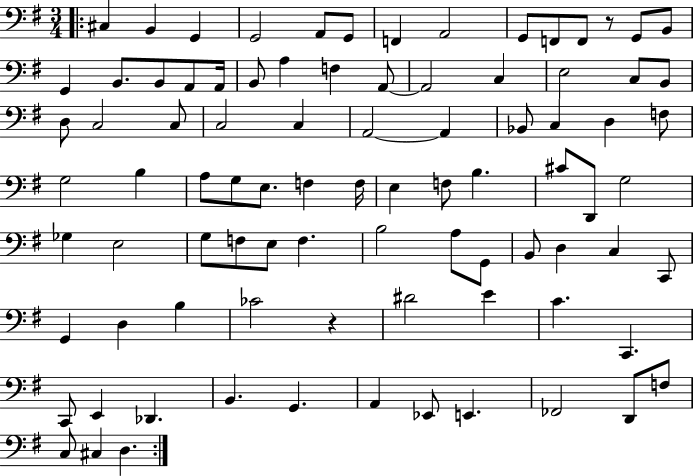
X:1
T:
M:3/4
L:1/8
K:G clef=bass
|: ^C,2 B,,2 G,,2 | G,,4 A,, G,, | =F,,2 A,,4 | G,, =F,, =F,, z G,, B,, |
G,,2 B,,3/2 B,, A,, A,,/2 | B,, A,2 =F,2 A,,- | A,,4 C,2 | E,4 C, B,, |
D, C,4 C, | C,4 C,2 | A,,4- A,,2 | _B,, C,2 D,2 =F, |
G,4 B,2 | A, G, E,3/2 =F,2 =F,/2 | E,2 =F, B,3 | ^C D,, G,4 |
_G,2 E,4 | G, =F, E, =F,3 | B,4 A, G,, | B,, D,2 C,2 C,, |
G,,2 D,2 B,2 | _C4 z2 | ^D4 E2 | C3 C,,3 |
C,, E,,2 _D,,3 | B,,3 G,,3 | A,,2 _E,, =E,,3 | _F,,4 D,, =F, |
C, ^C,2 D,3 :|